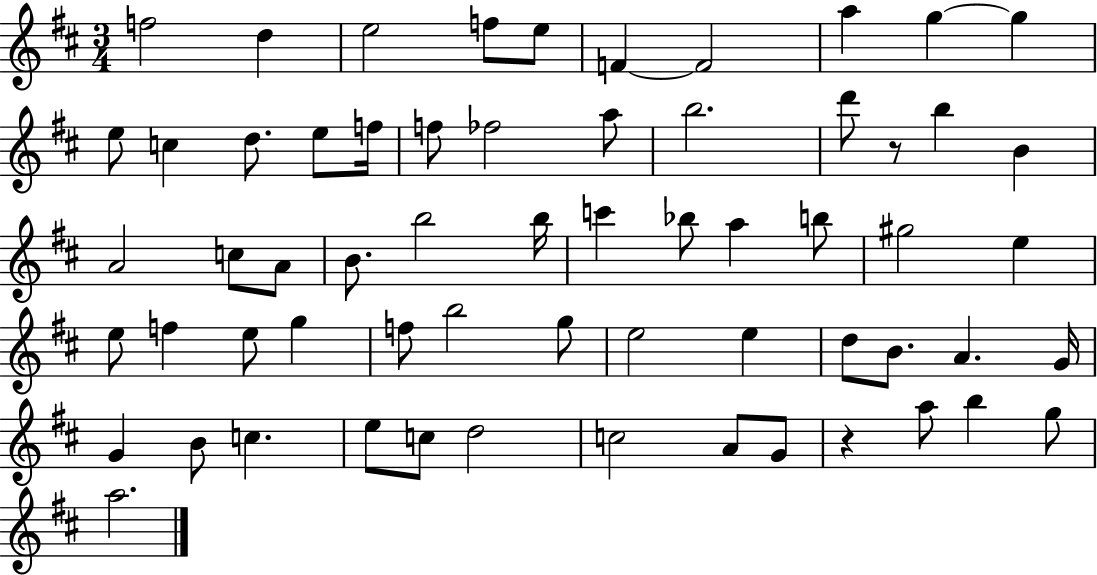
{
  \clef treble
  \numericTimeSignature
  \time 3/4
  \key d \major
  f''2 d''4 | e''2 f''8 e''8 | f'4~ f'2 | a''4 g''4~ g''4 | \break e''8 c''4 d''8. e''8 f''16 | f''8 fes''2 a''8 | b''2. | d'''8 r8 b''4 b'4 | \break a'2 c''8 a'8 | b'8. b''2 b''16 | c'''4 bes''8 a''4 b''8 | gis''2 e''4 | \break e''8 f''4 e''8 g''4 | f''8 b''2 g''8 | e''2 e''4 | d''8 b'8. a'4. g'16 | \break g'4 b'8 c''4. | e''8 c''8 d''2 | c''2 a'8 g'8 | r4 a''8 b''4 g''8 | \break a''2. | \bar "|."
}